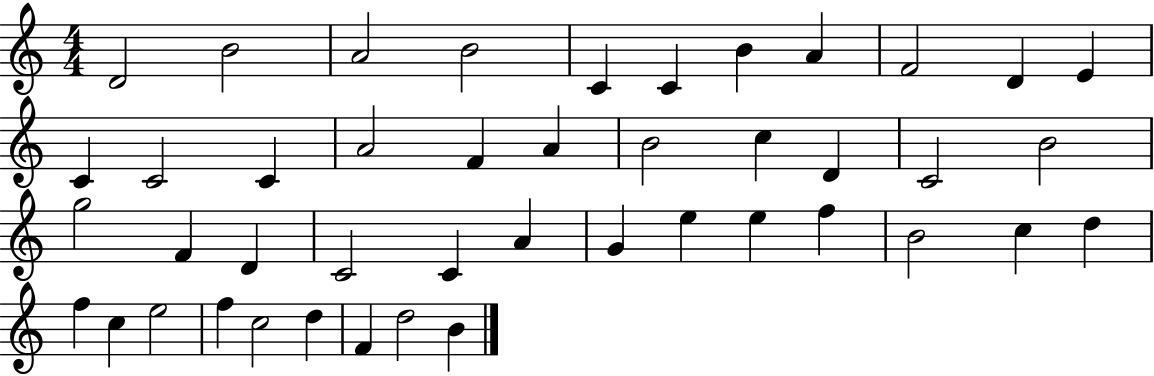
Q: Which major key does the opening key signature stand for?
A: C major